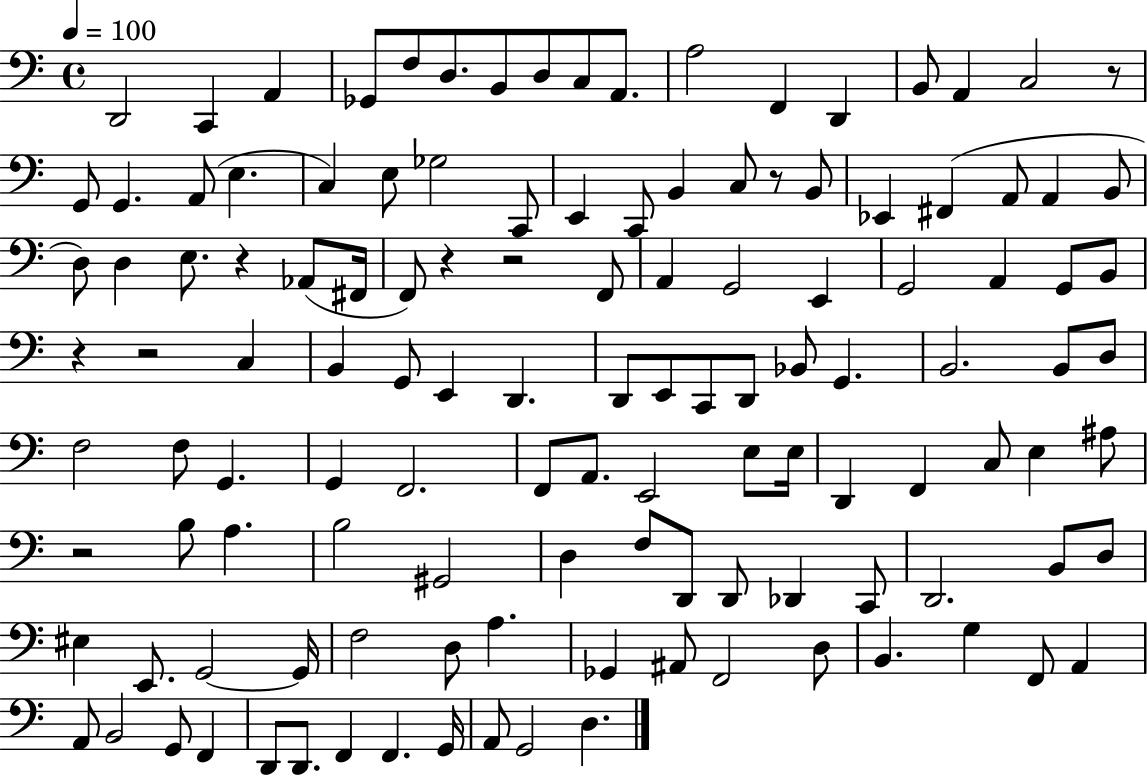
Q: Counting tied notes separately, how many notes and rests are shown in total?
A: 125